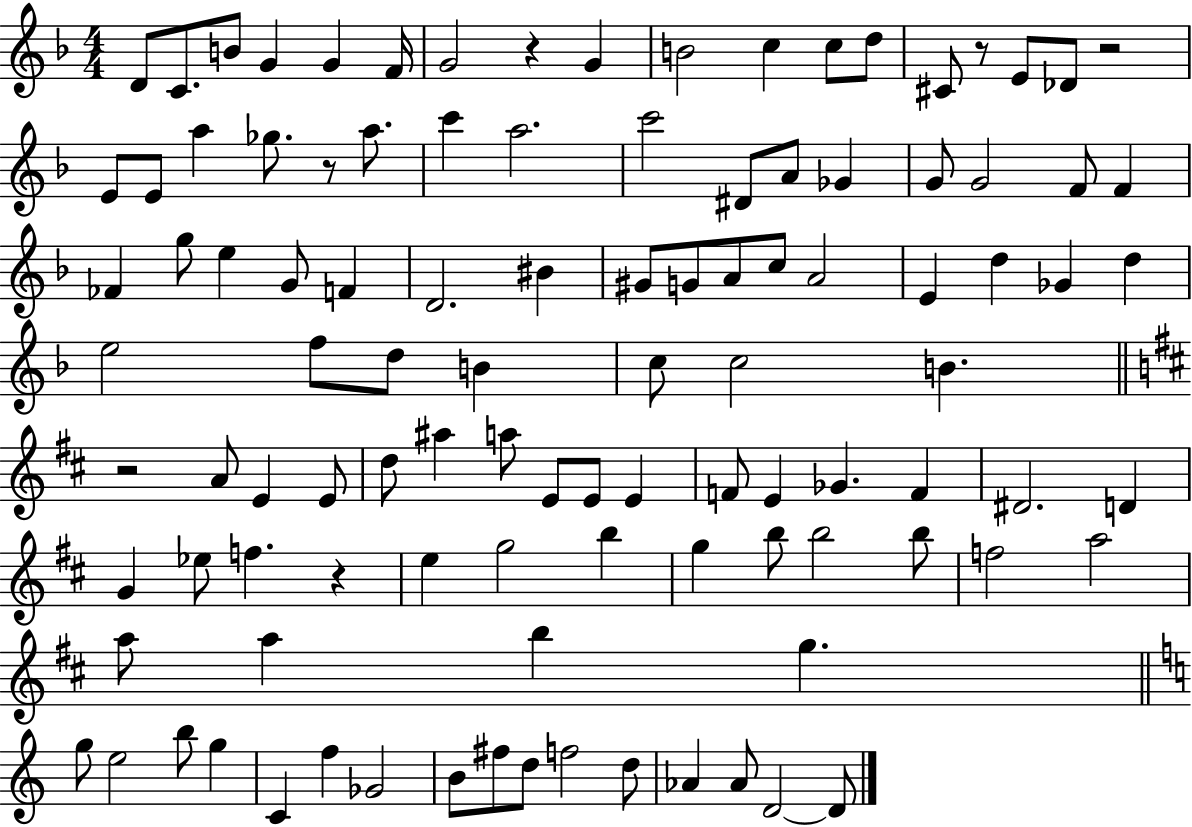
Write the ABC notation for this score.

X:1
T:
M:4/4
L:1/8
K:F
D C3/2 =B G2 G2 F/2 | G4 z2 G2 | =B4 c2 c d | ^C z E _D z4 |
E E a2 _g3/2 z a3/2 | c'2 a6 | c'4 ^D A _G2 | G G4 F F2 |
_F2 g e2 G =F2 | D6 ^B2 | ^G =G A c A4 | E2 d2 _G2 d2 |
e4 f d =B2 | c c4 =B3 ||
K:D
z4 A E2 E | d ^a2 =a E E E2 | =F E2 _G3 =F2 | ^D6 =D2 |
G2 _e =f3 z2 | e2 g4 b2 | g2 b b4 b | =f4 a4 |
a a2 b2 g3 ||
K:Am
g e4 b g2 | C2 f2 _G4 | B ^f d =f4 d | _A2 _A D4- D |]